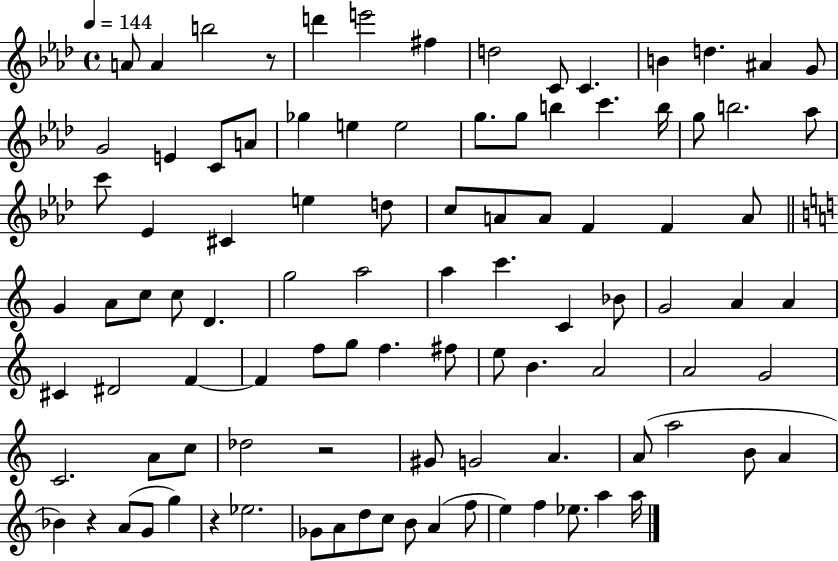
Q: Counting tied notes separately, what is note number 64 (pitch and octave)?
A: A4